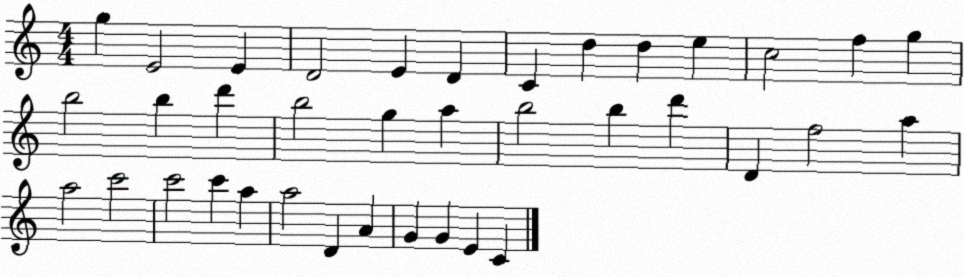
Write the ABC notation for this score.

X:1
T:
M:4/4
L:1/8
K:C
g2 E4 E2 | D4 E2 D2 | C2 d2 d2 e2 | c4 f2 g2 |
b4 b2 d'2 | b4 g2 a2 | b4 b2 d'2 | D2 f4 a2 |
a4 c'4 | c'4 c'2 a2 | a4 D2 A2 | G2 G2 E2 C2 |]